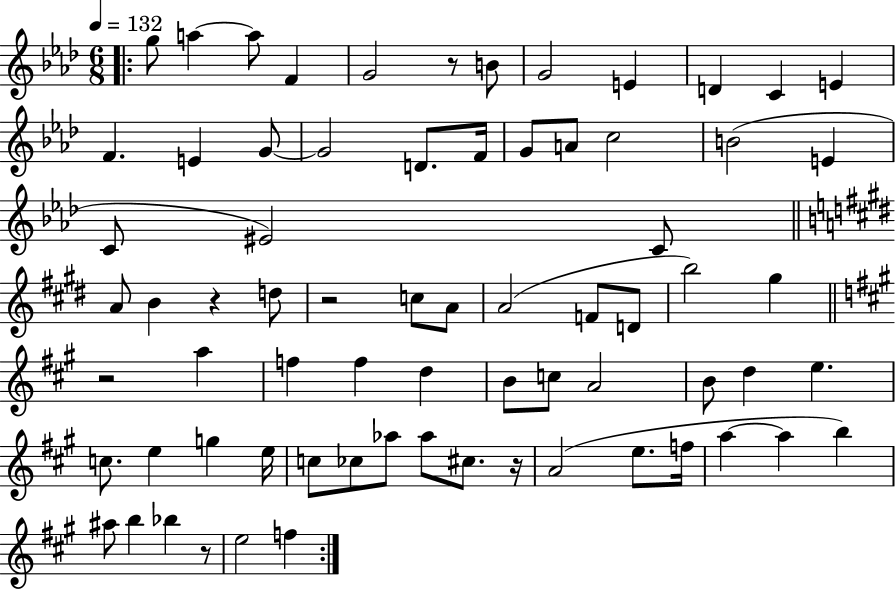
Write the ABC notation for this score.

X:1
T:
M:6/8
L:1/8
Q:1/4=132
K:Ab
|: g =a2- =a F2 | G4 z =B | G4 =E2 | =D2 C2 =E2 |
F3 =E2 G- | G4 =D3/2 F/2 | G =A c4 | (=B4 =E2 |
C ^E4) C ||
K:E
A B2 z2 =d | z4 =c A | (A4 =F =D | b4) g2 ||
K:A
z4 a2 | =f2 =f2 d2 | B =c A4 | B d2 e3 |
=c3/2 e2 =g2 e/2 | =c _c _a _a ^c3/2 z/2 | (A4 e3/2 =f/2 | a2- a2 b2) |
^a b2 _b2 z | e4 =f2 :|